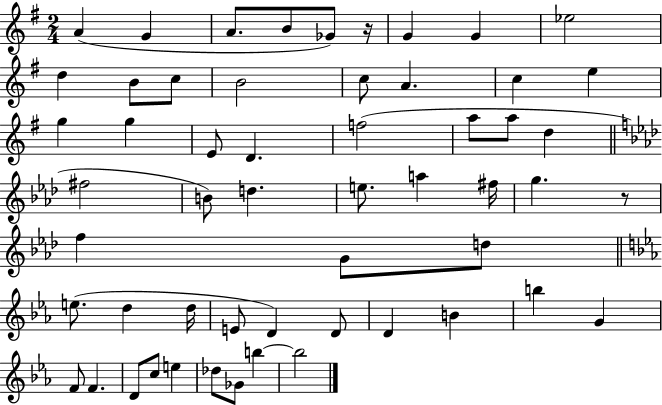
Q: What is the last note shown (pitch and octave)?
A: B5